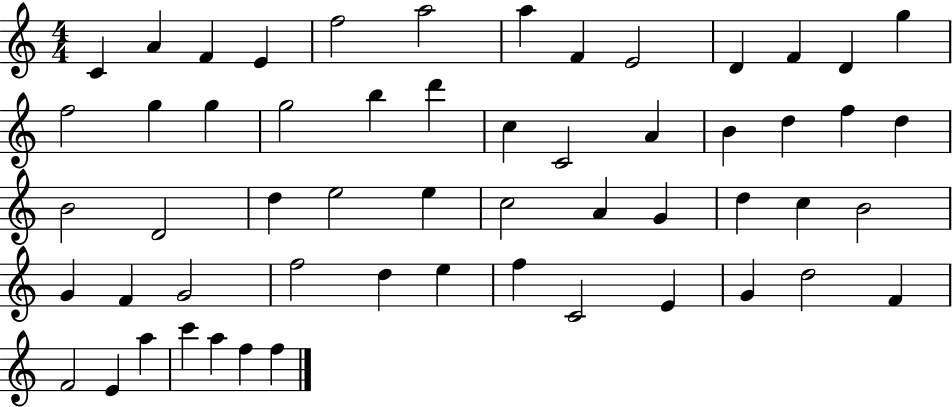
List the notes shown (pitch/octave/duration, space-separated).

C4/q A4/q F4/q E4/q F5/h A5/h A5/q F4/q E4/h D4/q F4/q D4/q G5/q F5/h G5/q G5/q G5/h B5/q D6/q C5/q C4/h A4/q B4/q D5/q F5/q D5/q B4/h D4/h D5/q E5/h E5/q C5/h A4/q G4/q D5/q C5/q B4/h G4/q F4/q G4/h F5/h D5/q E5/q F5/q C4/h E4/q G4/q D5/h F4/q F4/h E4/q A5/q C6/q A5/q F5/q F5/q